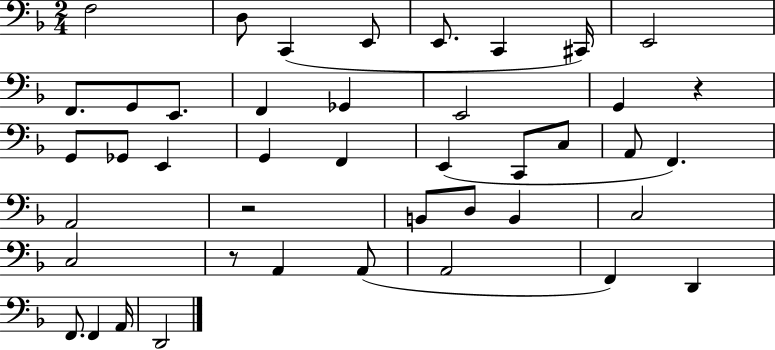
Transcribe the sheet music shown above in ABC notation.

X:1
T:
M:2/4
L:1/8
K:F clef=bass
F,4 | D, (C,,2 E,, | E,,3/2 C,,2 ^C,,/2) | E,,4 |
F,,3/2 G,, E,,3/2 | F,,2 _G,,2 | E,,4 | G,,2 z2 |
G,, _G,, E,,2 | G,,2 F,,2 | (E,,2 C,, C, | A,, F,,3) |
A,,4 | z4 | =B,, D, =B,,2 | C,4 |
C,4 | z A,,2 (A,, | A,,4 | F,,2) D,,2 |
F,,3/2 F,,2 A,,/2 | D,,4 |]